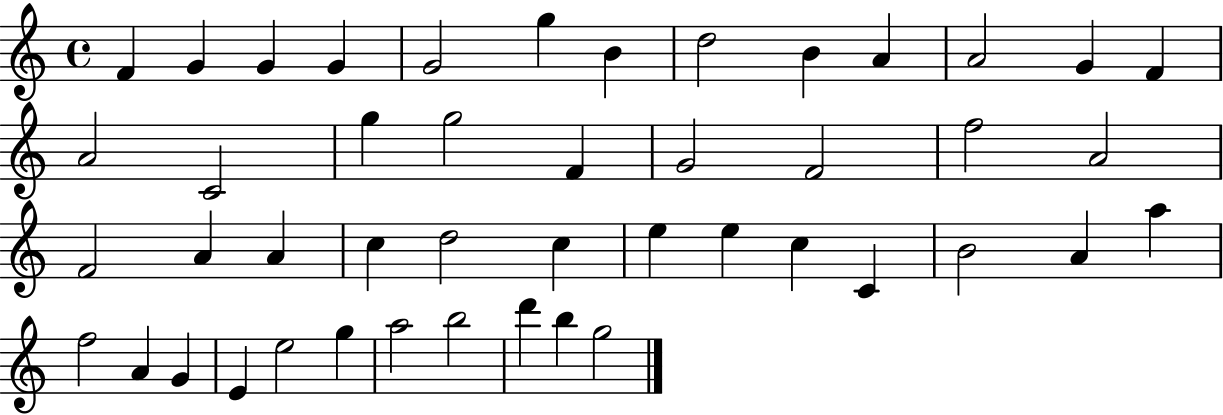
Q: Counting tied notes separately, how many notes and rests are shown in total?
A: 46